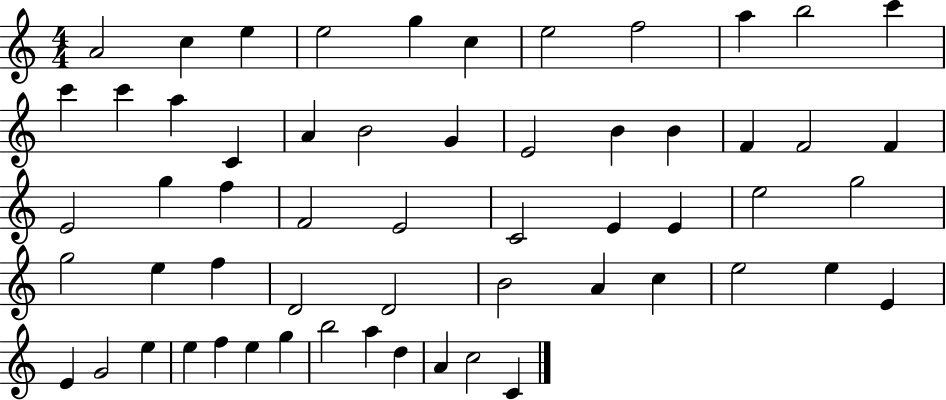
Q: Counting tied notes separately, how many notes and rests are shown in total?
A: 58